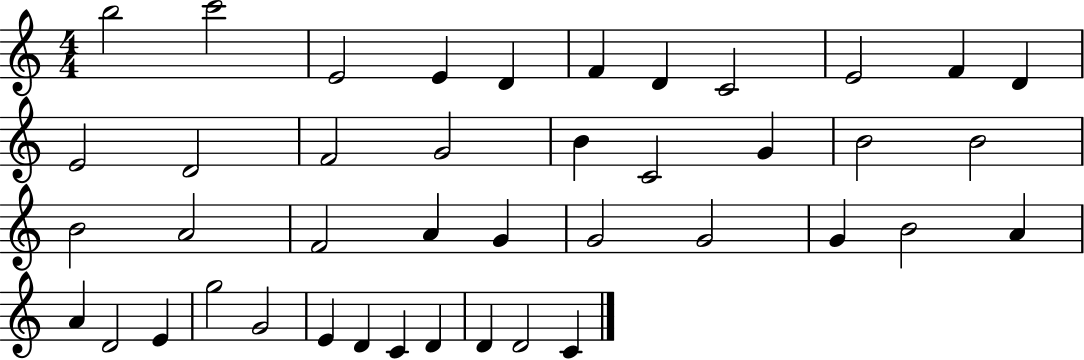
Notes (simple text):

B5/h C6/h E4/h E4/q D4/q F4/q D4/q C4/h E4/h F4/q D4/q E4/h D4/h F4/h G4/h B4/q C4/h G4/q B4/h B4/h B4/h A4/h F4/h A4/q G4/q G4/h G4/h G4/q B4/h A4/q A4/q D4/h E4/q G5/h G4/h E4/q D4/q C4/q D4/q D4/q D4/h C4/q